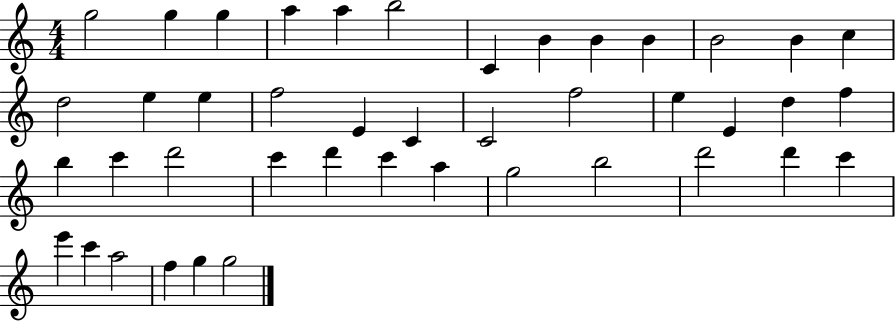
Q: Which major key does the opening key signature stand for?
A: C major